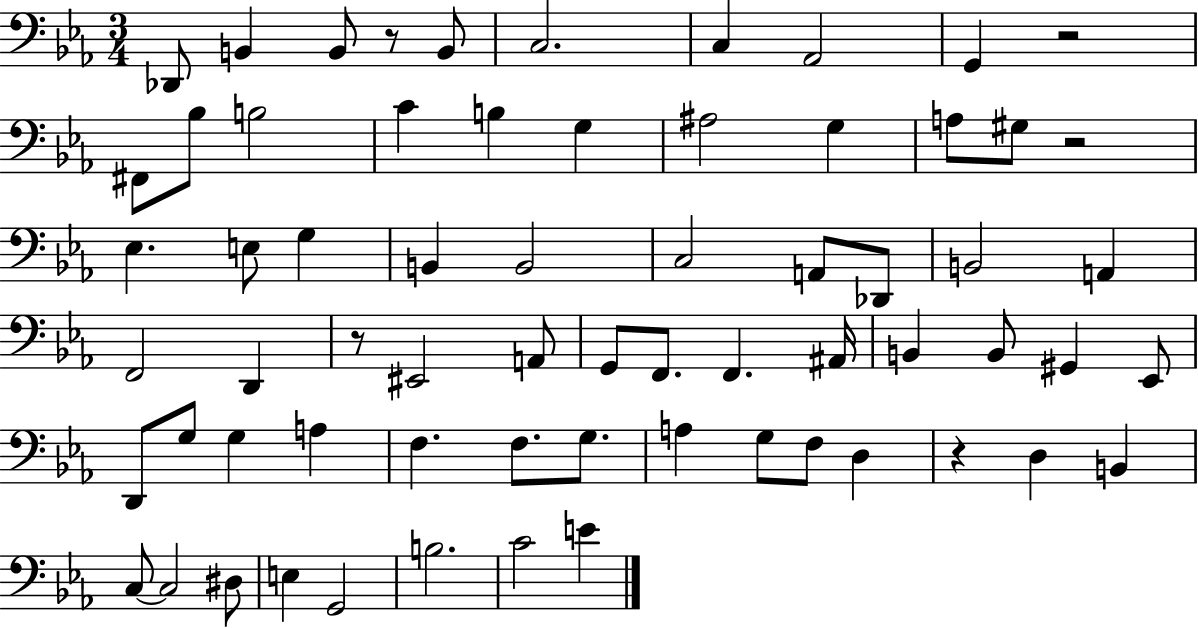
X:1
T:
M:3/4
L:1/8
K:Eb clef=bass
_D,, =B,,2 =B,, z =B,, | C,6 | C,2 A,,4 | G,,2 z4 |
^F,, B, =B,4 | C2 =B,2 G,2 | ^A,4 G,2 | =A, ^G, z4 |
E,3 =E, G,2 | =B,,2 =B,,4 | C,4 =A,, _D,, | =B,,4 =A,,2 |
F,,4 D,,2 | z ^E,,4 =A,, | G,, F,,3/2 F,,3 ^A,,/2 | =B,,2 =B,, ^G,,2 E,, |
D,, G, G,2 =A,2 | F,3 F,3/2 G,3/2 | =A,2 G, F, D,2 | z2 D,2 =B,,2 |
C,- C,4 ^D, | =E,2 G,,4 | =B,6 | C4 =E2 |]